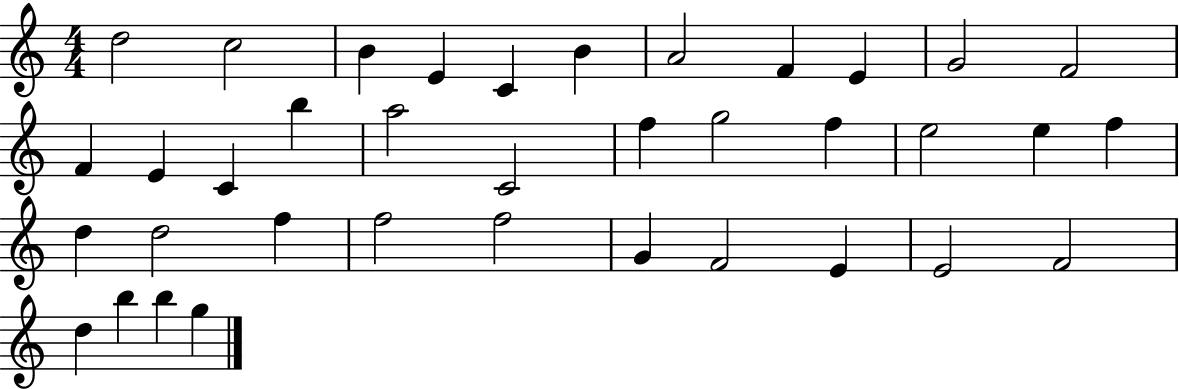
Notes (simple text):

D5/h C5/h B4/q E4/q C4/q B4/q A4/h F4/q E4/q G4/h F4/h F4/q E4/q C4/q B5/q A5/h C4/h F5/q G5/h F5/q E5/h E5/q F5/q D5/q D5/h F5/q F5/h F5/h G4/q F4/h E4/q E4/h F4/h D5/q B5/q B5/q G5/q